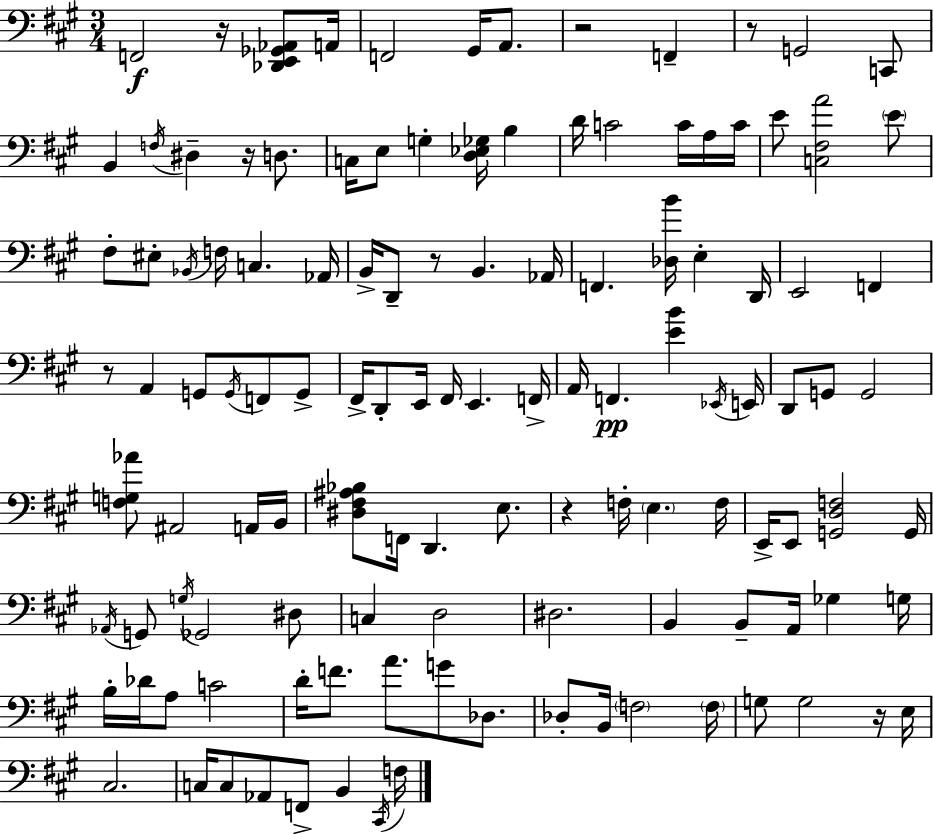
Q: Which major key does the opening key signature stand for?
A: A major